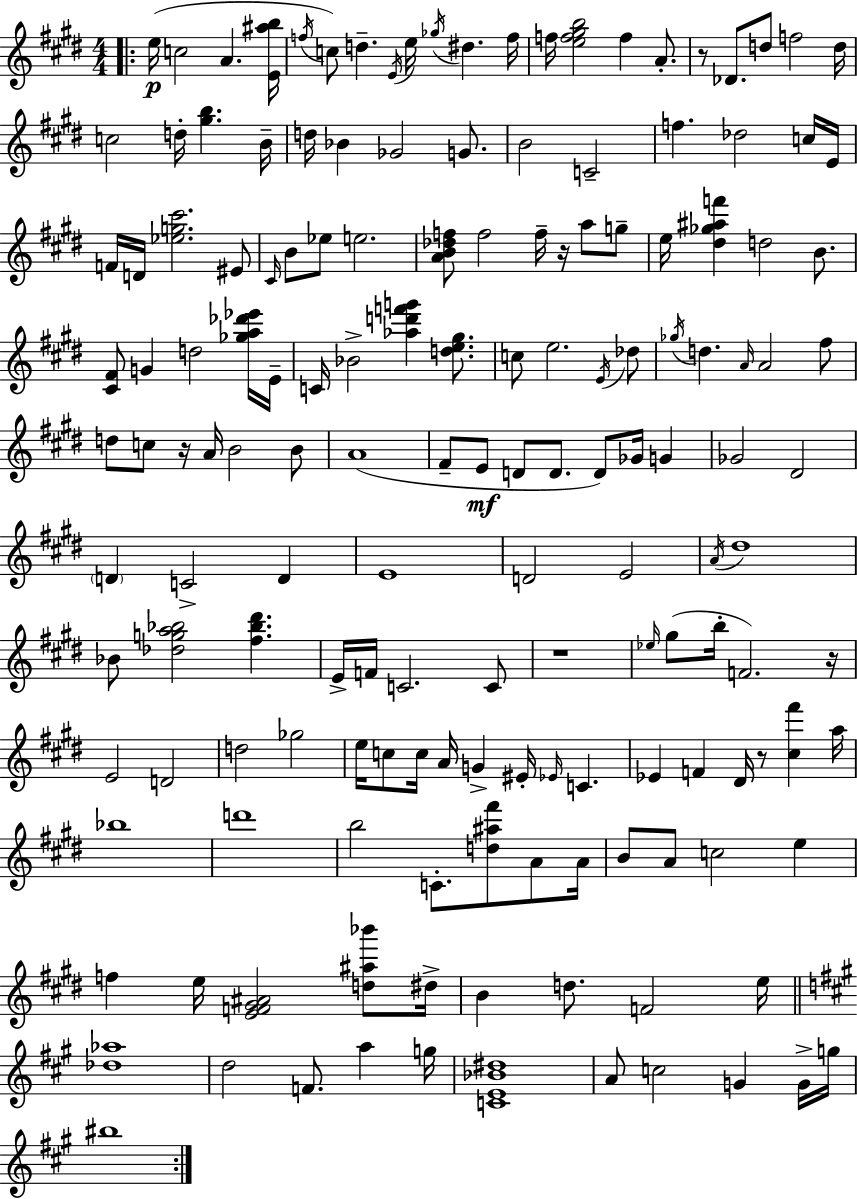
X:1
T:
M:4/4
L:1/8
K:E
|: (!p!e/2 =c4 A3 [E^ab]/2 | {/=f/2} =c) !tenuto!=d3 {/E/2} e/2 {/_g/2} ^d3 =f/2 | =f/2 [e=fgb]4 =f2 .A3/2 | z _D3/2 =d =f4 =d/2 |
=c4 .=d/2 [gb]3 !tenuto!B/2 | =d/2 _B2 _G4 =G3/2 | B4 !tenuto!=C4 | =f3 _d4 =c/2 E/2 |
=F/2 =D/2 [_e=gc']6 ^E | {C/2} B _e =e6 | [AB_d=f] =f4 !tenuto!=f/2 z/2 a !tenuto!=g | e/2 [d_g^a=f']2 =d4 B3/2 |
[CF] =G2 =d4 [_ga_d'_e']/2 !tenuto!=E/2 | =C/2 !accent!_B4 [_a=d'=f'=g']2 [=de^g]3/2 | =c e6 {/E/2} _d | {/_g/2} =d3 {A/2} A4 f |
=d =c z/2 A/2 B4 B | (A8 | !tenuto!F !mf!E =D =D3/2 =D) _G/2 =G2 | _G4 D4 |
=D2 !accent!=C4 =D2 | E8 | =D4 E4 | {/A/2} d8 |
_B [_d=ga_b]4 [f_b^d']3 | !accent!E/2 =F/2 =C6 =C | z8 | {_e/2} (g .b/2 =F6) z/2 |
E4 =D4 | =d4 _g4 | e/2 =c =c/2 A/2 !accent!=G2 .^E/2 {_E/2} =C3 | _E2 =F2 D/2 z [c^f']2 a/2 |
_b8 | =d'8 | b4 .=C3/2 [=d^af'] =A =A/2 | B A =c4 e2 |
=f2 e/2 [E=FG^A]4 [=d^a_b'] !accent!^d/2 | B2 =d3/2 =F4 e/2 ||
K:A
[_d_a]8 | d4 =F3/2 a2 =g/2 | [=CE_B^d]8 | A =c4 =G2 !accent!=G/2 =g/2 |
^b8 :|